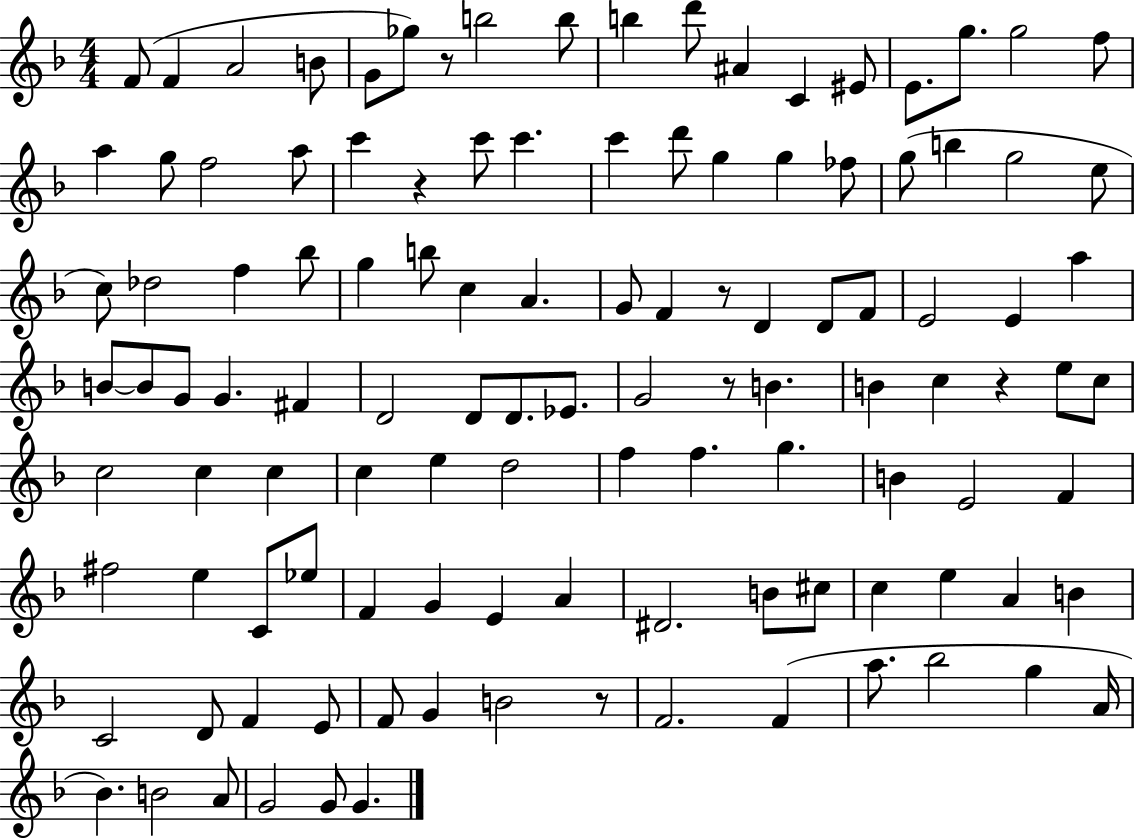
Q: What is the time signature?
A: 4/4